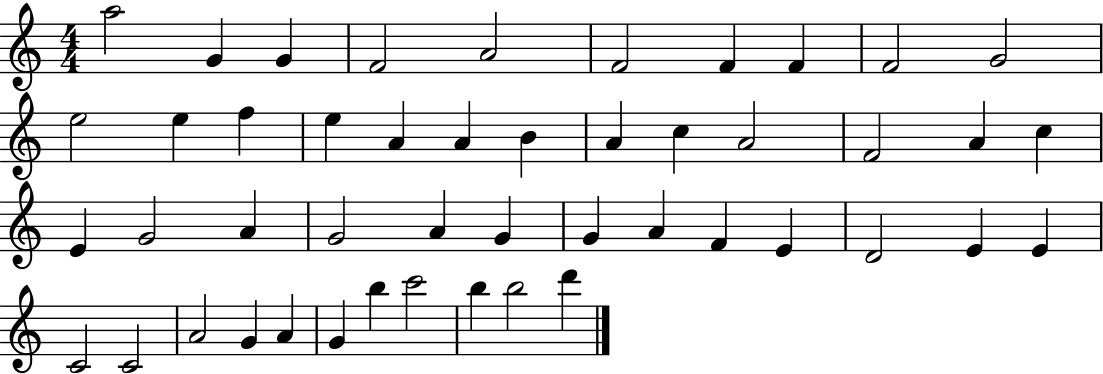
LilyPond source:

{
  \clef treble
  \numericTimeSignature
  \time 4/4
  \key c \major
  a''2 g'4 g'4 | f'2 a'2 | f'2 f'4 f'4 | f'2 g'2 | \break e''2 e''4 f''4 | e''4 a'4 a'4 b'4 | a'4 c''4 a'2 | f'2 a'4 c''4 | \break e'4 g'2 a'4 | g'2 a'4 g'4 | g'4 a'4 f'4 e'4 | d'2 e'4 e'4 | \break c'2 c'2 | a'2 g'4 a'4 | g'4 b''4 c'''2 | b''4 b''2 d'''4 | \break \bar "|."
}